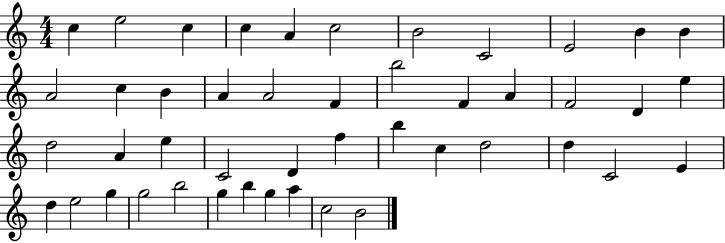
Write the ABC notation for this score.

X:1
T:
M:4/4
L:1/8
K:C
c2 e4 c2 | c2 A2 c4 | B4 C4 | E4 B2 B2 |
A4 c2 B2 | A2 A4 F2 | b4 F2 A2 | F4 D2 e2 |
d4 A2 e2 | C4 D2 f2 | b2 c2 d4 | d2 C4 E2 |
d2 e4 g2 | g4 b4 | g2 b2 g2 a2 | c4 B4 |]